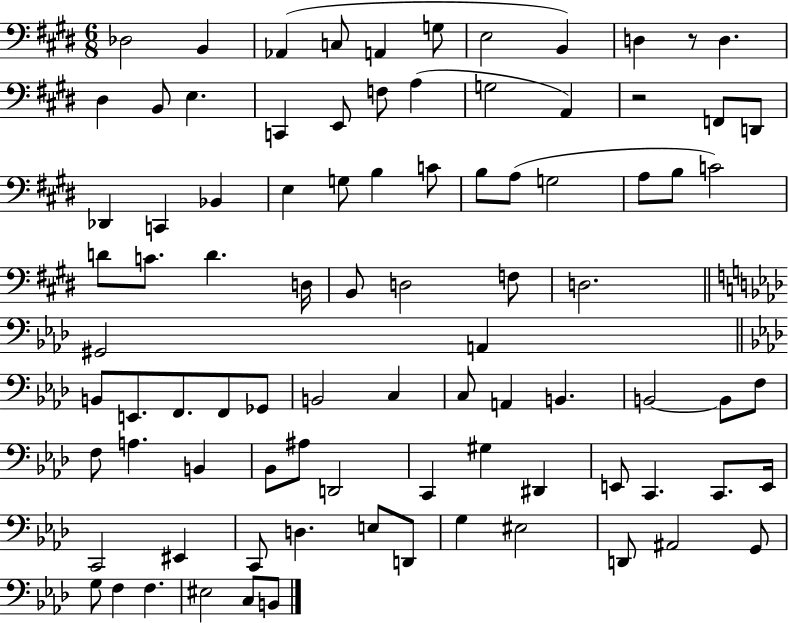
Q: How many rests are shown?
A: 2